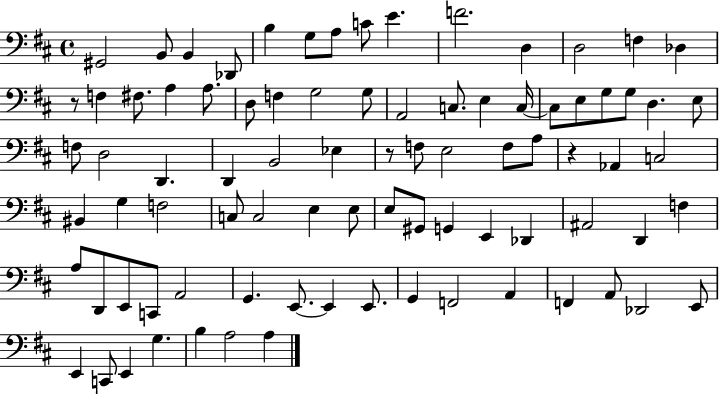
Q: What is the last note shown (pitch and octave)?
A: A3